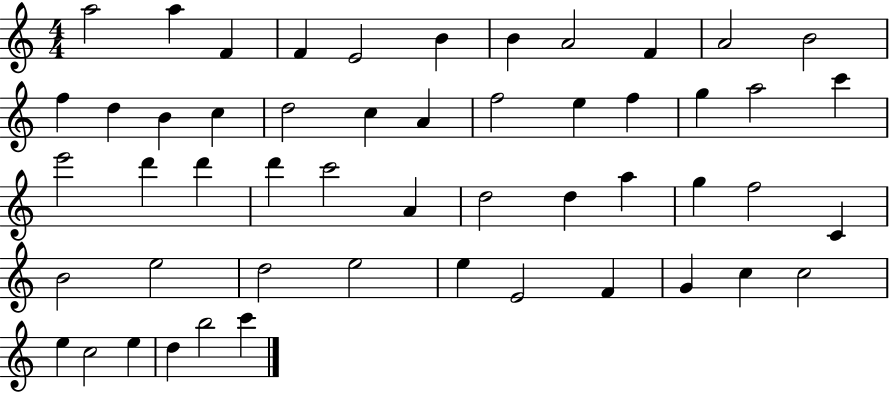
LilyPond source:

{
  \clef treble
  \numericTimeSignature
  \time 4/4
  \key c \major
  a''2 a''4 f'4 | f'4 e'2 b'4 | b'4 a'2 f'4 | a'2 b'2 | \break f''4 d''4 b'4 c''4 | d''2 c''4 a'4 | f''2 e''4 f''4 | g''4 a''2 c'''4 | \break e'''2 d'''4 d'''4 | d'''4 c'''2 a'4 | d''2 d''4 a''4 | g''4 f''2 c'4 | \break b'2 e''2 | d''2 e''2 | e''4 e'2 f'4 | g'4 c''4 c''2 | \break e''4 c''2 e''4 | d''4 b''2 c'''4 | \bar "|."
}